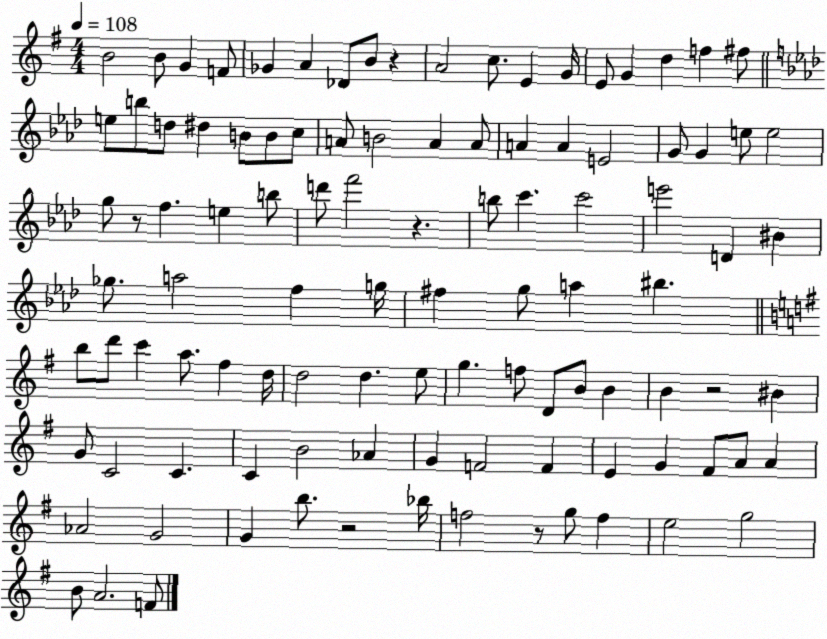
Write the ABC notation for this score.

X:1
T:
M:4/4
L:1/8
Q:1/4=108
K:G
B4 B G2 =F | _G2 A2 _D B z2 | A4 c3/2 E2 G/2 | E G2 d2 =f2 ^f ||
K:Fm
=e =b =d ^d2 =B =B c | =A =B4 =A2 =A | =A2 =A2 =E4 | G G2 =e =e4 |
g z f3 =e2 =b | =d' f'4 z3 | =b c'3 c'4 | =e'4 =D2 ^B2 |
_g3/2 =a4 f2 =g/2 | ^f2 g =a2 ^b3 ||
K:G
b d' c'2 a3/2 f2 d/2 | d4 d3 e | g3 =f D B B2 | B2 z4 ^B2 |
G C4 C3 | C2 B4 _A2 | G2 =F4 =F2 | E2 G2 F A A2 |
_A4 G4 | G2 b3/2 z4 _b/2 | =f4 z g =f2 | e4 g4 |
B A6 =F |]